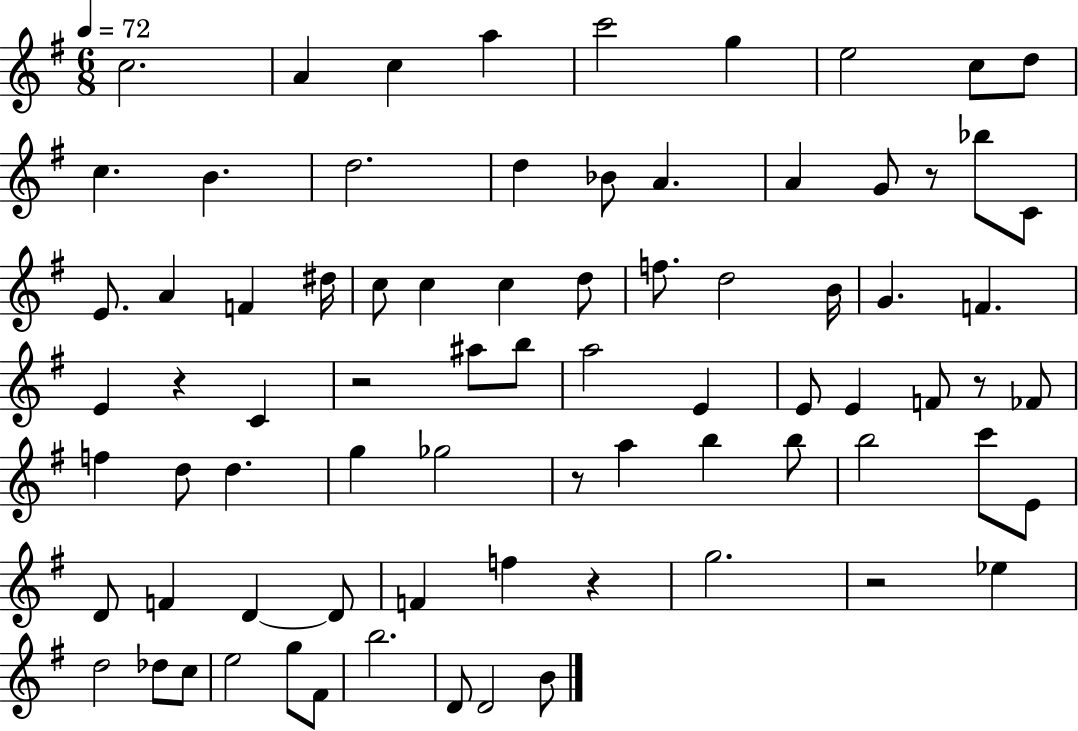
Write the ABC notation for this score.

X:1
T:
M:6/8
L:1/8
Q:1/4=72
K:G
c6 | A2 c2 a2 | c'4 g2 | e4 c d |
c3 B3 | d6 | d2 _B A3 | A2 G z _b C |
E3/2 A2 =F2 ^d/2 | c c2 c2 d | =f3/2 d4 B/2 | G3 =F3 |
E2 z2 C2 | z4 ^a b | a4 E2 | E E2 =F z _F |
=f2 d d3 | g2 _g4 | z a2 b2 b | b4 c' E |
D =F2 D2- D | =F2 =f2 z2 | g6 | z4 _e2 |
d4 _d c | e4 g F | b6 | D D4 B |]